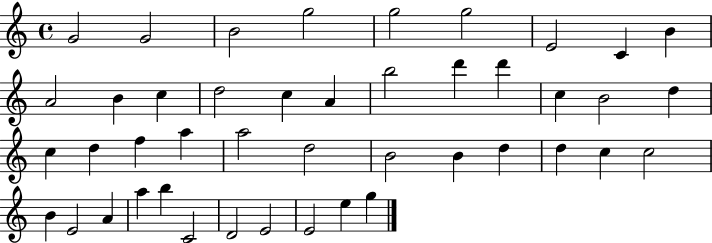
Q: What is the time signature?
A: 4/4